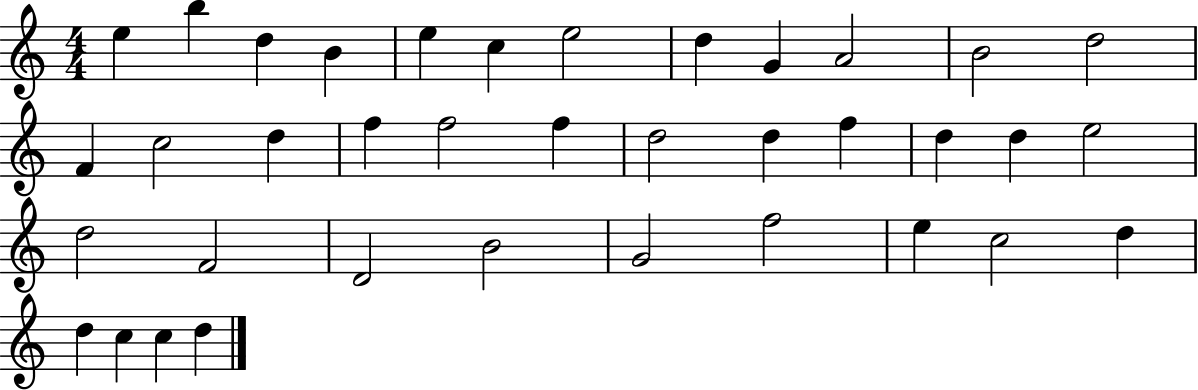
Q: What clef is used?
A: treble